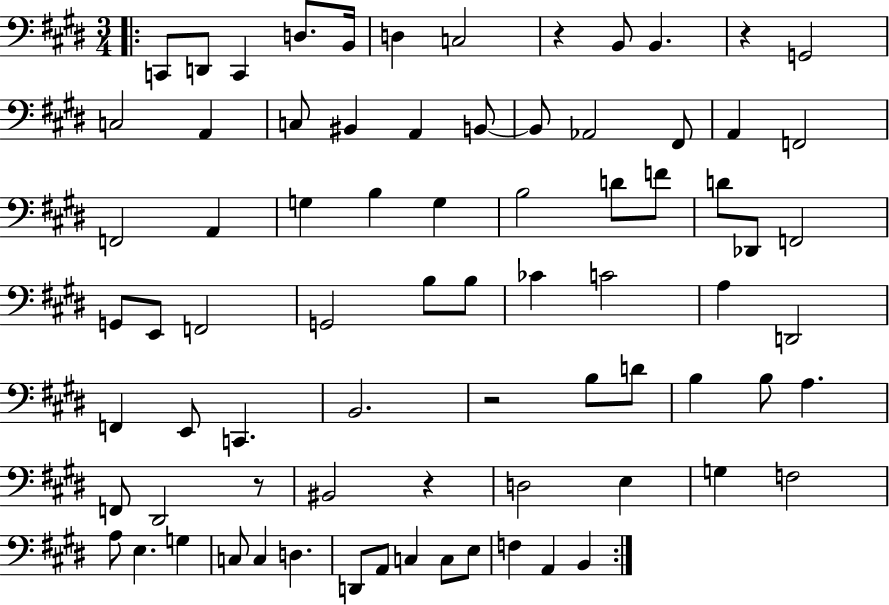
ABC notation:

X:1
T:
M:3/4
L:1/8
K:E clef=bass
|: =C,, =D,, =C,,2 =D,3/2 B,,/2 | =D,2 =C,4 | z2 B,, B,,3 | z2 =G,,4 |
=C,4 A,,2 | =C, ^B,,2 A,,2 =B,,- | B,, _A,,4 F,, | A,,2 =F,,4 |
=F,,4 A,,2 | =G,2 B,2 =G,2 | B,4 =D =F | =D _D,, =F,,4 |
=G,, E,, =F,,4 | =G,,4 B, B, | _C2 =C4 | A,2 =D,,4 |
=F,,2 E,, =C,,3 | B,,6 | z4 B, =D | B,2 B, A,3 |
=F,, D,,4 z | ^B,,4 z2 | =D,4 E,2 | =G,2 =F,4 |
A, E,3 =G,2 | =C, =C,2 =D,3 | =D,, A,, =C,2 =C, E, | =F,2 A,,2 B,,2 :|